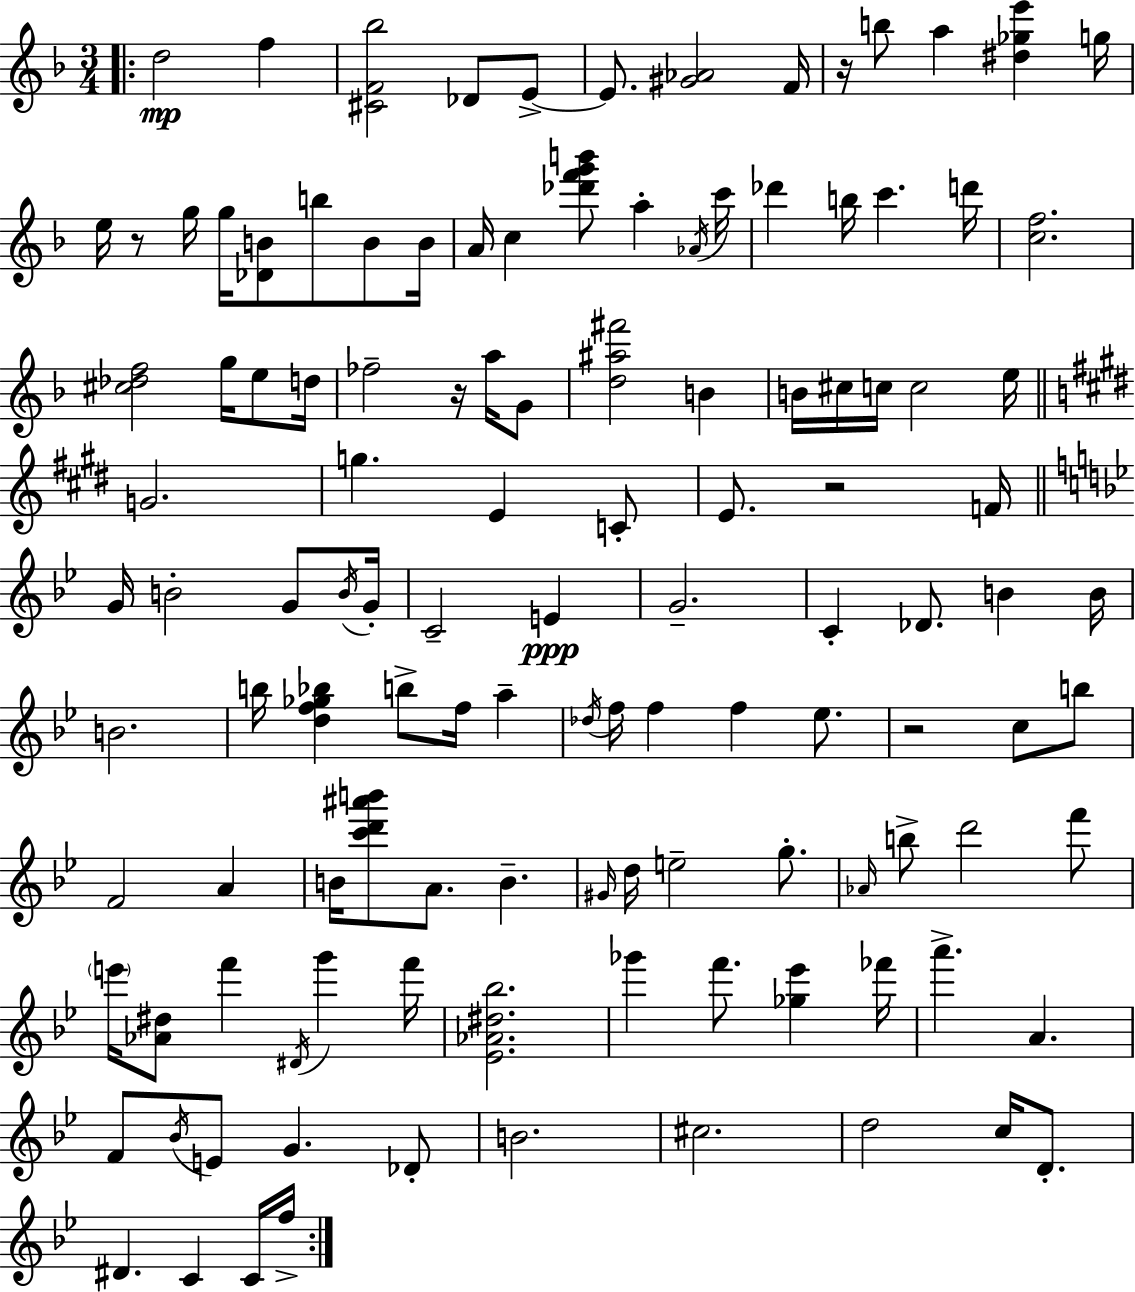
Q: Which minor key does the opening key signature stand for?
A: D minor